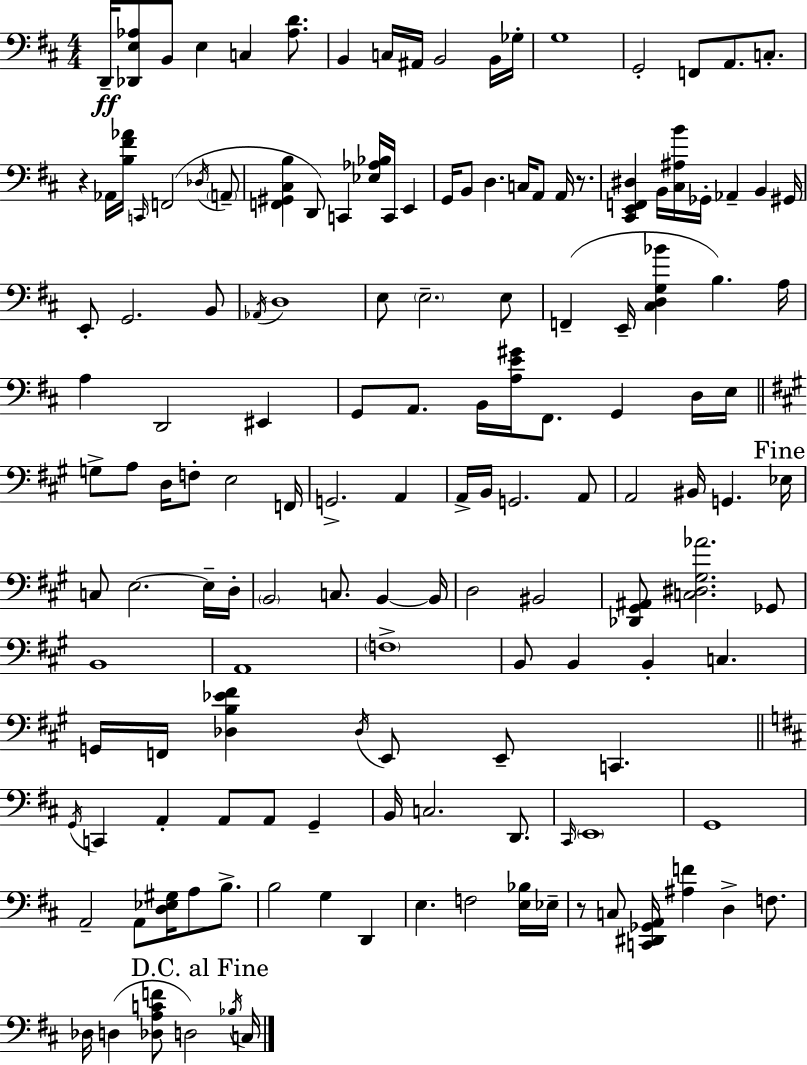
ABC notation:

X:1
T:
M:4/4
L:1/8
K:D clef=bass
!ff!!tenuto!D,,/2 [_D,,E,_A,] B,, E,2 =C,2 [_A,=D]3/2 | B,,2 =C,/2 ^A,,/2 B,,4 B,,/2 ._G,/2 | G,8 | .G,,4 =F,, A,,3/2 .=C,3/2 |
z2 _A,,/2 [B,F_A]/2 {=C,,/2} (=F,,4 {/_D,/2} !tenuto!=A,, | [=F,,^G,,C,B,]2 D,,) =C,,2 [_E,_A,_B,]/2 =C,,/2 =E,,2 | G,,/2 B,, D,3 =C,/2 A,, A,,/2 z3/2 | [C,,E,,=F,,^D,]2 B,,/2 [C,^A,B]/2 ._G,,/2 !tenuto!_A,,2 B,,2 ^G,,/2 |
.E,, G,,6 B,, | {/_A,,/2} D,8 | E, !tenuto!E,6 E, | (!tenuto!=F,,2 !tenuto!E,,/2 [C,D,G,_B]2 =B,3) A,/2 |
A,2 D,,4 ^E,,2 | G,, A,,3/2 B,,/2 [A,E^G]/2 F,,3/2 =G,,2 D,/2 E,/2 ||
K:A clef=bass
!accent!=G, A, D,/2 .=F, E,4 =F,,/2 | !accent!=G,,6 A,,2 | !accent!A,,/2 B,,/2 =G,,6 A,, | A,,4 ^B,,/2 =G,,3 _E,/2 "^Fine"|
=C, E,6- !tenuto!E,/2 .D,/2 | B,,4 =C,3/2 B,,2- B,,/2 | D,4 ^B,,4 | [_D,,G,,^A,,] [=C,^D,G,_A]6 _G,, |
B,,8 | A,,8 | !accent!=F,8 | B,, B,,2 .B,,2 =C,3 |
=G,,/2 =F,,/2 [_D,B,_E^F]2 {/_D,/2} =E,, !tenuto!=E,, =C,,3 ||
K:D clef=bass
{/G,,/2} =C,,2 .A,,2 A,, A,, !tenuto!G,,2 | B,,/2 =C,6 D,,3/2 | {C,,/2} E,,8 | G,,8 |
!tenuto!A,,4 A,, [D,_E,^G,]/2 A, !accent!B,3/2 | B,4 G,2 D,,2 | E,3 =F,4 [E,_B,]/2 !tenuto!_E,/2 | z =C, [=C,,^D,,_G,,A,,]/2 [^A,=F]2 !accent!=D,2 =F,3/2 |
_D,/2 (=D,2 [_D,A,=C=F] =D,4) {/_B,/2} =C,/2 "^D.C. al Fine"|]